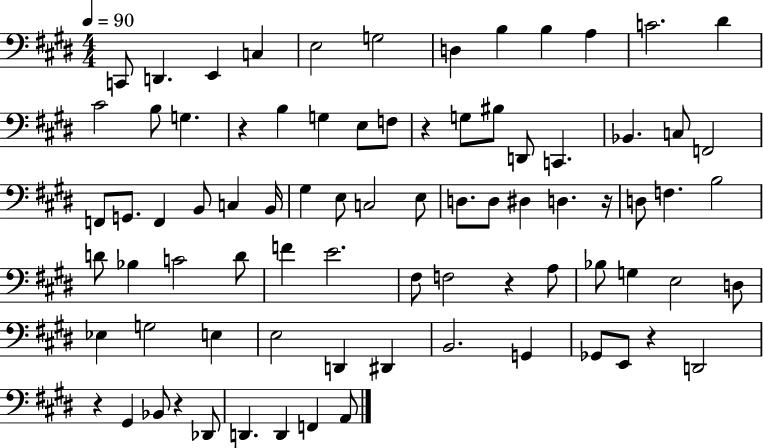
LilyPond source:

{
  \clef bass
  \numericTimeSignature
  \time 4/4
  \key e \major
  \tempo 4 = 90
  c,8 d,4. e,4 c4 | e2 g2 | d4 b4 b4 a4 | c'2. dis'4 | \break cis'2 b8 g4. | r4 b4 g4 e8 f8 | r4 g8 bis8 d,8 c,4. | bes,4. c8 f,2 | \break f,8 g,8. f,4 b,8 c4 b,16 | gis4 e8 c2 e8 | d8. d8 dis4 d4. r16 | d8 f4. b2 | \break d'8 bes4 c'2 d'8 | f'4 e'2. | fis8 f2 r4 a8 | bes8 g4 e2 d8 | \break ees4 g2 e4 | e2 d,4 dis,4 | b,2. g,4 | ges,8 e,8 r4 d,2 | \break r4 gis,4 bes,8 r4 des,8 | d,4. d,4 f,4 a,8 | \bar "|."
}